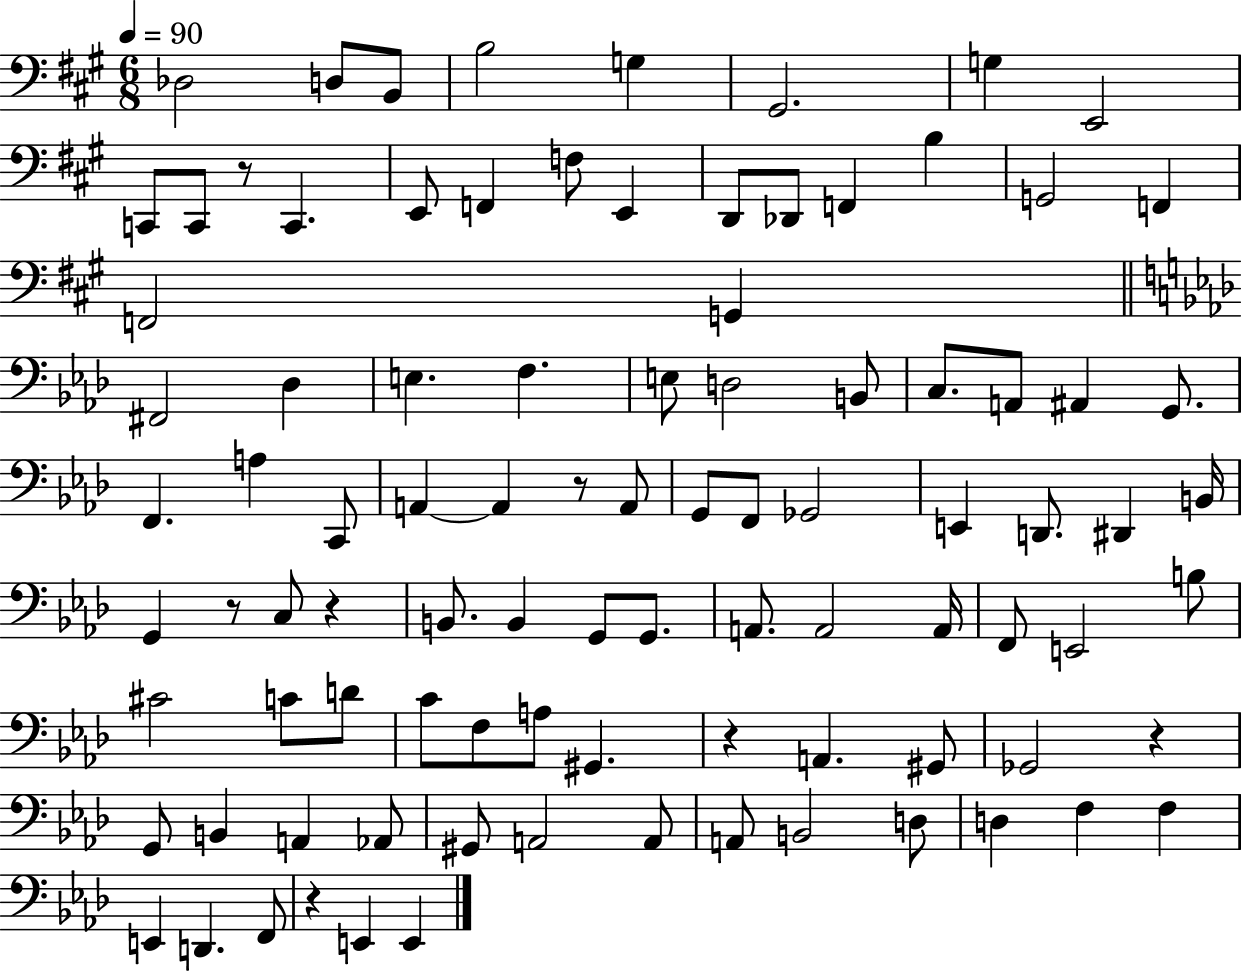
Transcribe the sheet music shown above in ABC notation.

X:1
T:
M:6/8
L:1/8
Q:1/4=90
K:A clef=bass
_D,4 =D, B,, | B,4 =G,2 | G,,6 | =G,2 E,,4 |
=C,, =C,, z =C,,3 | E,, =F,,2 =F, E,,2 | D,, _D,, =F,,2 B,2 | =G,,4 =F,,2 |
=F,,4 =G,,2 ||
K:Fm clef=bass
^F,,4 D,2 | =E,3 F,3 | =E, =D,4 =B,, | C,3/2 =A,, ^A,,2 G,,3/2 |
F,,3 =A,2 C,, | =A,,2- =A,,2 z =A,, | G,, F,, _G,,4 | =E,,2 =D,,3/2 ^D,,2 =B,,/2 |
G,,2 z C, z2 | =B,,3/2 =B,,2 G,, G,,3/2 | =A,,3/2 =A,,4 =A,,/2 | F,, =E,,4 =B, |
^C4 =C =D | C F, =A, ^G,,3 | z2 =A,,3 ^G,, | _G,,4 z2 |
G,, =B,,2 =A,,2 _A,, | ^G,, =A,,4 =A,, | =A,, =B,,4 =D, | =D,2 F,2 F,2 |
=E,,2 =D,,3 F,, | z2 =E,,2 =E,,2 |]